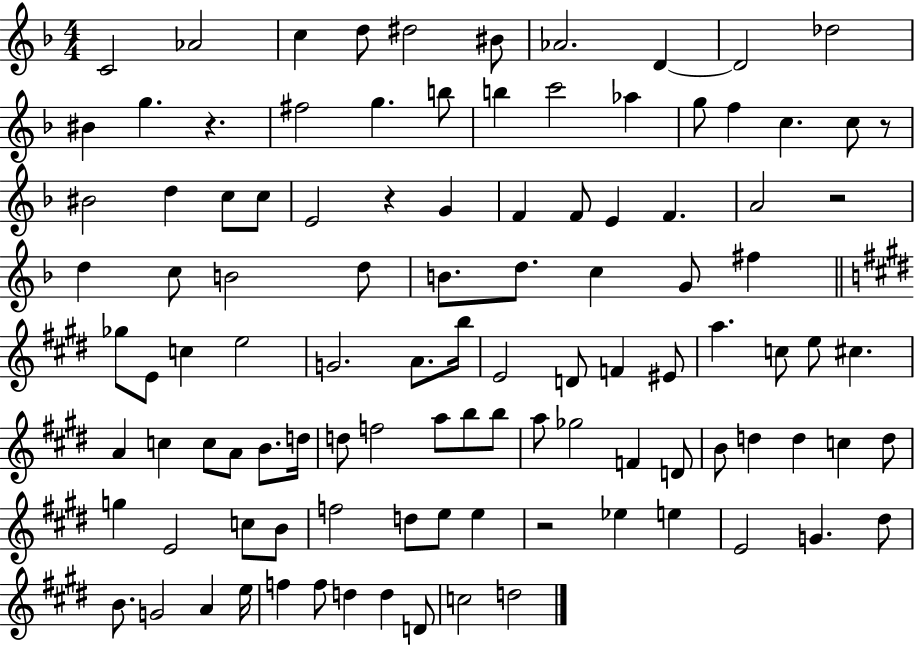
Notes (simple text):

C4/h Ab4/h C5/q D5/e D#5/h B#4/e Ab4/h. D4/q D4/h Db5/h B#4/q G5/q. R/q. F#5/h G5/q. B5/e B5/q C6/h Ab5/q G5/e F5/q C5/q. C5/e R/e B#4/h D5/q C5/e C5/e E4/h R/q G4/q F4/q F4/e E4/q F4/q. A4/h R/h D5/q C5/e B4/h D5/e B4/e. D5/e. C5/q G4/e F#5/q Gb5/e E4/e C5/q E5/h G4/h. A4/e. B5/s E4/h D4/e F4/q E#4/e A5/q. C5/e E5/e C#5/q. A4/q C5/q C5/e A4/e B4/e. D5/s D5/e F5/h A5/e B5/e B5/e A5/e Gb5/h F4/q D4/e B4/e D5/q D5/q C5/q D5/e G5/q E4/h C5/e B4/e F5/h D5/e E5/e E5/q R/h Eb5/q E5/q E4/h G4/q. D#5/e B4/e. G4/h A4/q E5/s F5/q F5/e D5/q D5/q D4/e C5/h D5/h